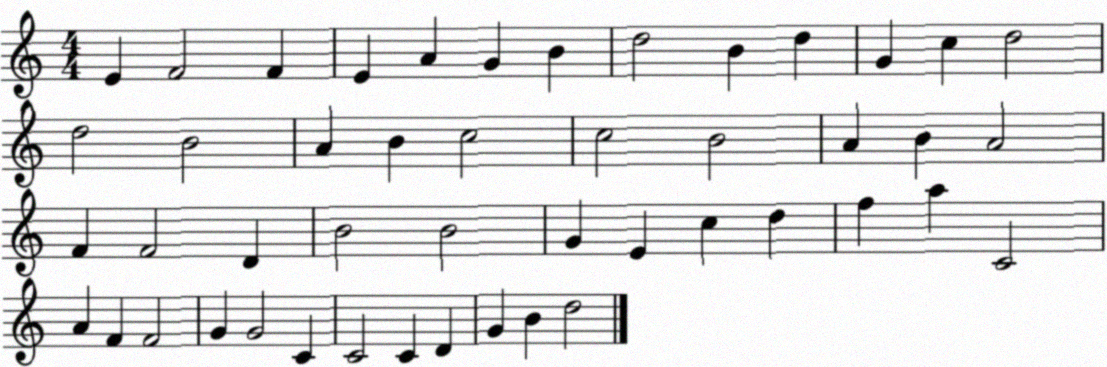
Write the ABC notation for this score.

X:1
T:
M:4/4
L:1/8
K:C
E2 F4 F2 | E2 A2 G2 B2 | d4 B2 d2 | G2 c2 d4 |
d4 B4 | A2 B2 c4 | c4 B4 | A2 B2 A4 |
F2 F4 D2 | B4 B4 | G2 E2 c2 d2 | f2 a2 C4 |
A2 F2 F4 | G2 G4 C2 | C4 C2 D2 | G2 B2 d4 |]